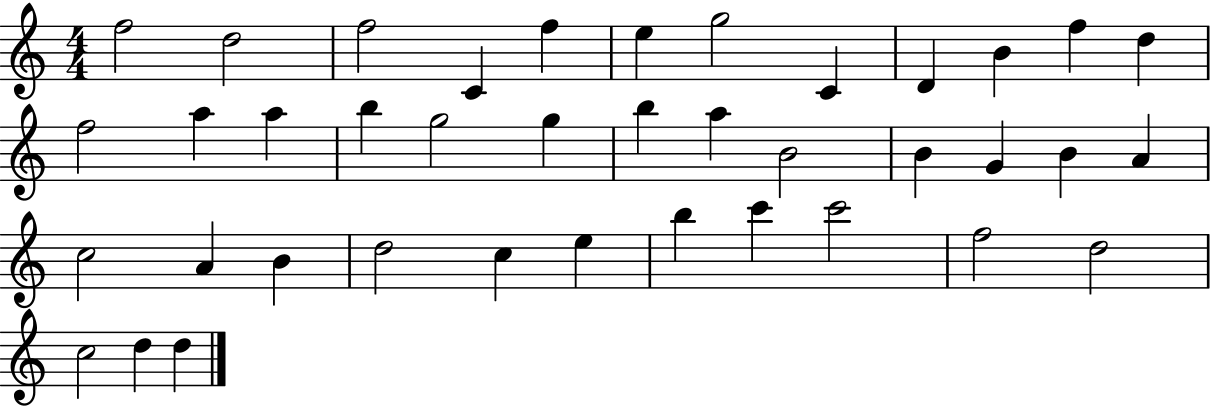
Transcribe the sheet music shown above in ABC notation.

X:1
T:
M:4/4
L:1/8
K:C
f4 d4 | f4 C2 f2 | e2 g4 C2 | D2 B2 f2 d2 |
f4 a2 a2 | b2 g4 g2 | b2 a2 B4 | B2 G2 B2 A2 |
c4 A2 B2 | d4 c2 e2 | b2 c'2 c'4 | f4 d4 |
c4 d2 d2 |]